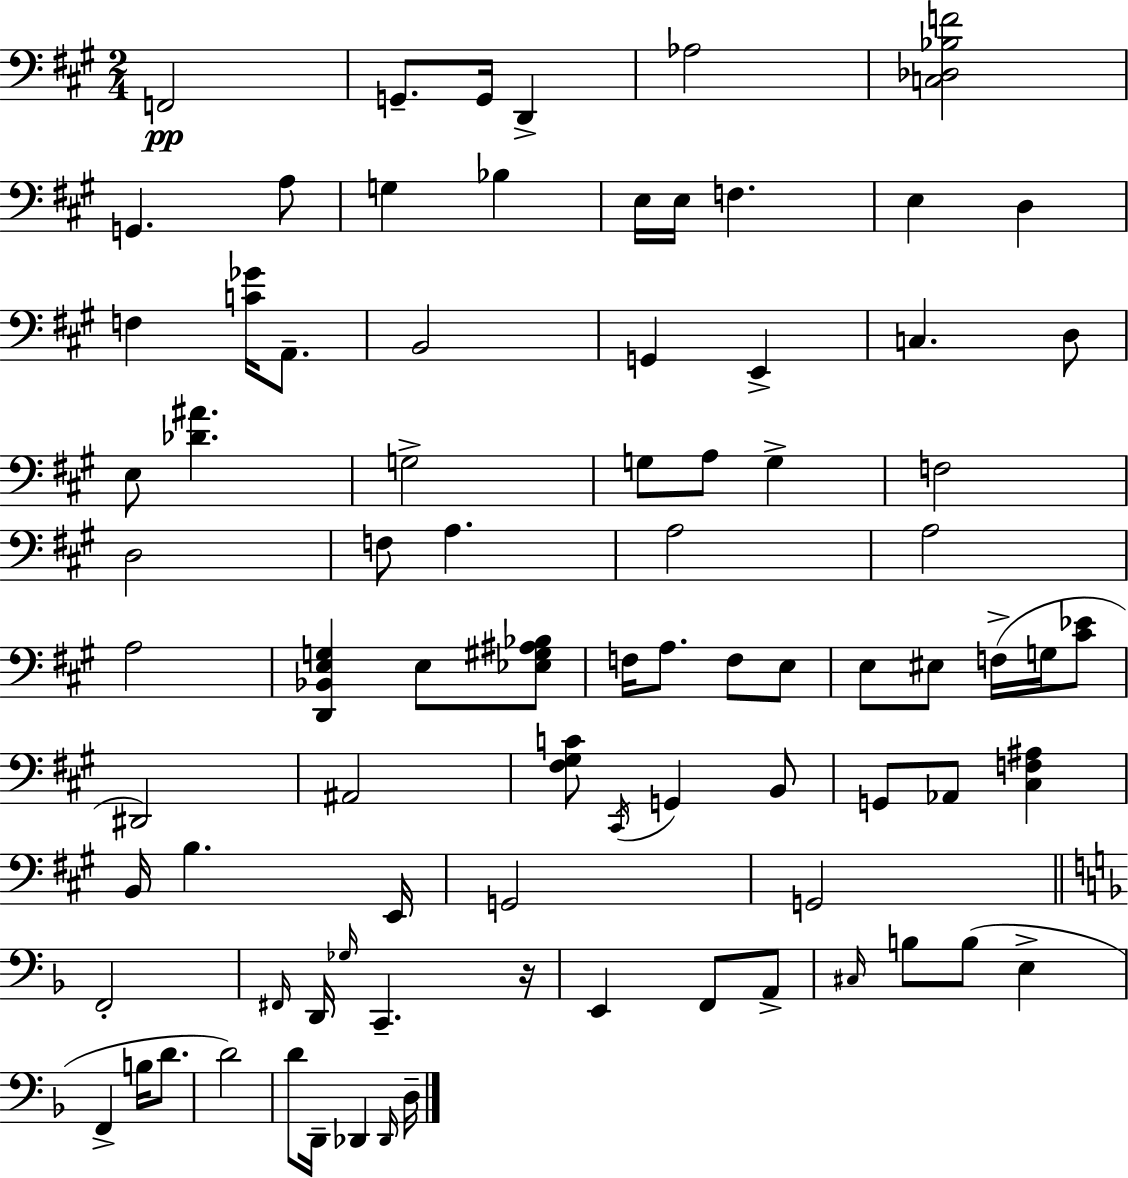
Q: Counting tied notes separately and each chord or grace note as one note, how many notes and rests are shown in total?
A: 84